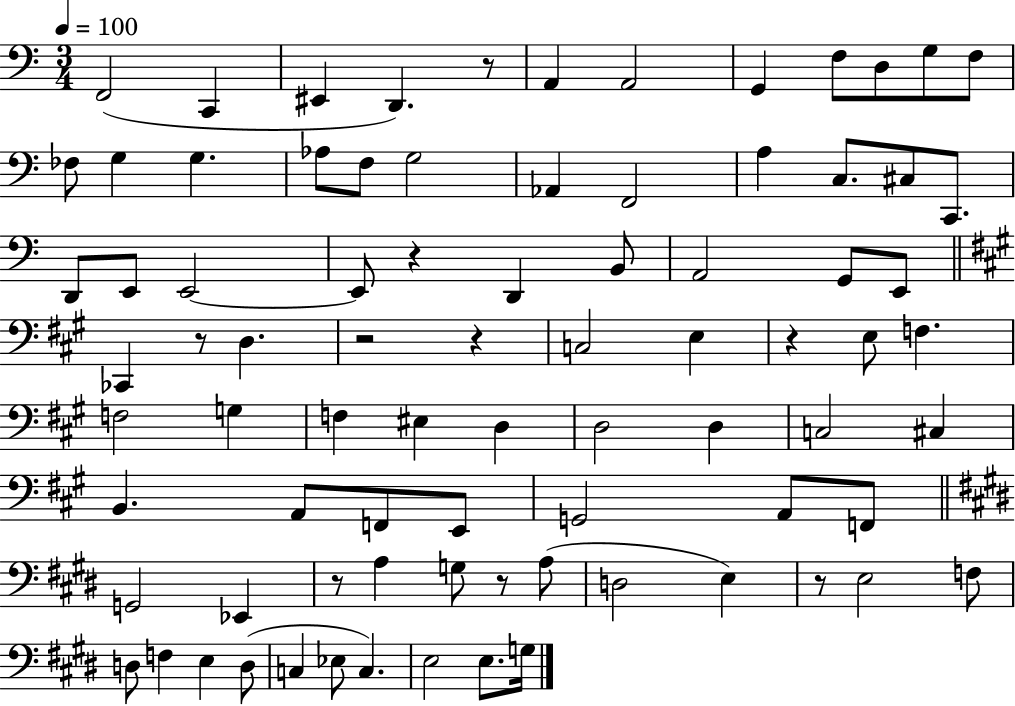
F2/h C2/q E#2/q D2/q. R/e A2/q A2/h G2/q F3/e D3/e G3/e F3/e Fb3/e G3/q G3/q. Ab3/e F3/e G3/h Ab2/q F2/h A3/q C3/e. C#3/e C2/e. D2/e E2/e E2/h E2/e R/q D2/q B2/e A2/h G2/e E2/e Cb2/q R/e D3/q. R/h R/q C3/h E3/q R/q E3/e F3/q. F3/h G3/q F3/q E#3/q D3/q D3/h D3/q C3/h C#3/q B2/q. A2/e F2/e E2/e G2/h A2/e F2/e G2/h Eb2/q R/e A3/q G3/e R/e A3/e D3/h E3/q R/e E3/h F3/e D3/e F3/q E3/q D3/e C3/q Eb3/e C3/q. E3/h E3/e. G3/s